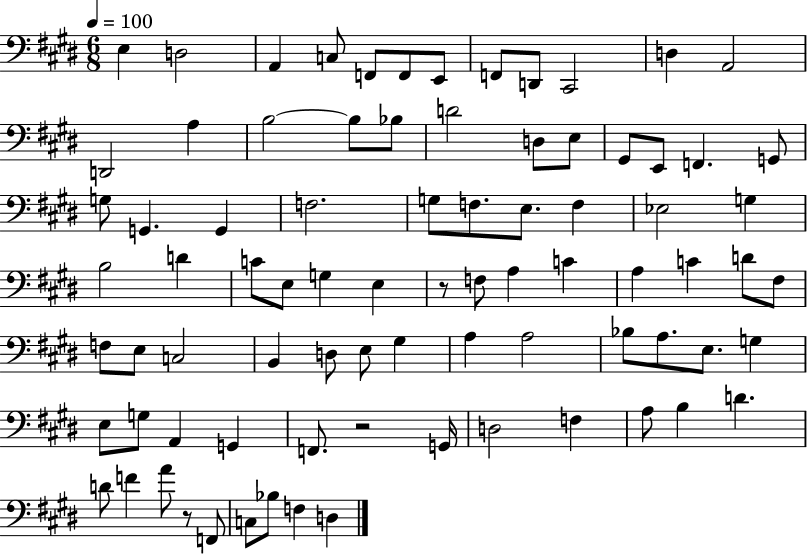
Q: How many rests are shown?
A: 3